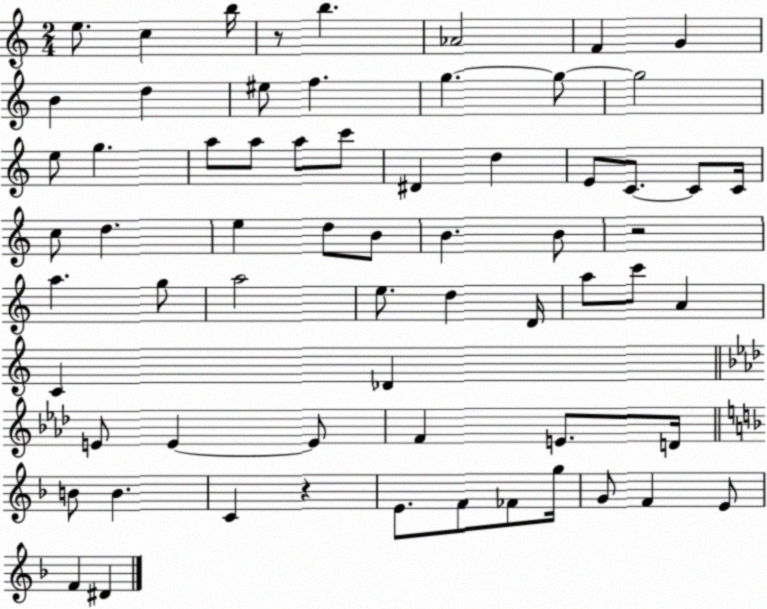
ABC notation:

X:1
T:
M:2/4
L:1/8
K:C
e3/2 c2 b/2 | z b3 | _A4 | F2 G2 |
B2 d2 | ^e f3 | g3- g- | g4 |
e g3 | a a a c' | ^D2 =d2 | E C3/2- C C/2 |
c d3 | e2 d B | B3 B | z4 |
a3 g | a4 | e3/2 d2 D/2 | a c' A2 |
C2 _D2 ||
K:Ab
=E =E2- =E | F2 =E3/2 =D/2 ||
K:F
=B =B3 | C2 z2 | E3/2 F _F g/2 | G F2 E |
F2 ^D2 |]